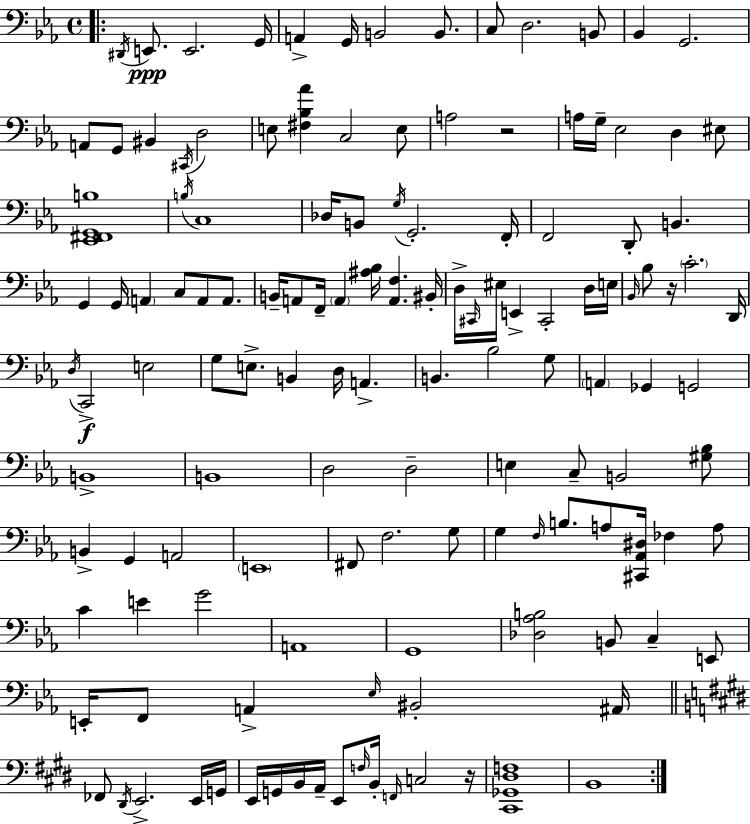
X:1
T:
M:C
L:1/8
K:Cm clef=bass
|: {/^D,,/2} !ppp!=E,,3/2 =E,,6 G,,/2 | !accent!=A,,2 G,,/2 =B,,4 =B,,3/2 | C, D,6 =B,, | B,,2 G,,6 |
=A,, G,, ^B,,2 {/^C,,/2} D,4 | =E, [^F,B,A]2 C,4 =E, | =A,4 z4 | =A,/2 !tenuto!G,/2 E,4 D,2 ^E, |
[E,,^F,,G,,=B,]8 | {/=B,/2} C,8 | _D,/2 =B,, {/G,/2} .G,,6 .F,,/2 | F,,4 .D,, =B,,3 |
G,,2 G,,/2 =A,,2 C, =A,, =A,,3/2 | !tenuto!=B,,/2 =A,, !tenuto!F,,/2 =A,,2 [^A,_B,]/2 [=A,,F,]3 .^B,,/2 | !accent!D,/2 {^C,,/2} ^E,/2 !accent!=E,,2 .^C,,4 D,/2 =E,/2 | {B,,/2} B, z/2 .C6 D,,/2 |
{/D,/2} !f!!accent!C,,4 =E,4 | G, !accent!=E,3/2 =B,,2 D,/2 !accent!=A,,3 | =B,,3 _B,4 G, | =A,,2 _G,,2 =G,,4 |
!accent!=B,,8 | =B,,8 | D,4 !tenuto!D,4 | =E,2 !tenuto!C, =B,,4 [^G,_B,] |
!accent!=B,,2 G,,2 =A,,4 | =E,,8 | ^F,, =F,6 G, | G,2 {F,/2} =B,3/2 =A, [^C,,_A,,^D,]/2 _F,2 =A, |
C2 =E2 G4 | =A,,8 | G,,8 | [_D,A,=B,]4 =B,, !tenuto!C,2 =E,, |
.=E,,/2 F,, !accent!=A,,2 {_E,/2} .^B,,4 ^A,,/2 ||
K:E clef=bass
_F,, {/D,,/2} !accent!E,,6 E,,/2 =G,,/2 | E,,/2 =G,,/2 B,,/2 !tenuto!A,,/2 E,, {=F,/2} .B,,/2 {=F,,/2} =C,4 z/2 | [C,,_G,,D,=F,]8 | B,,8 :|